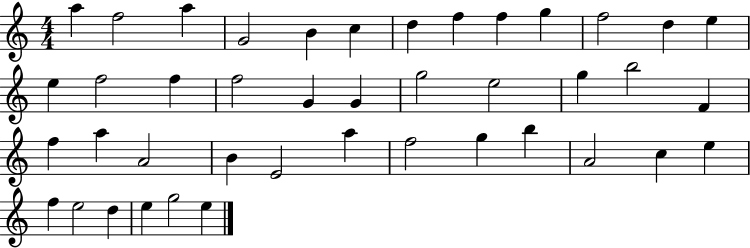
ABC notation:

X:1
T:
M:4/4
L:1/8
K:C
a2 f4 a2 | G4 B2 c2 | d2 f2 f2 g2 | f4 d2 e2 |
e2 f4 f2 | f4 G2 G2 | g4 e4 | g2 b4 F2 |
f2 a2 A4 | B2 E4 a2 | f4 g2 b2 | A4 c2 e2 |
f2 e4 d2 | e2 g4 e2 |]